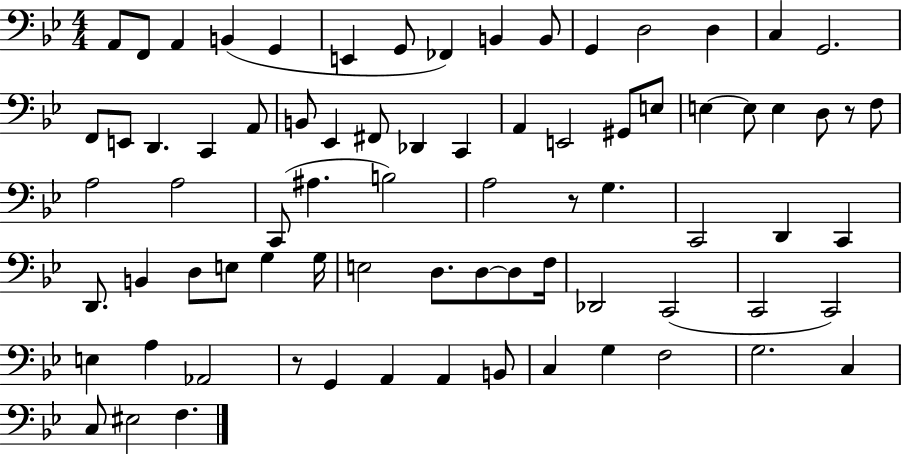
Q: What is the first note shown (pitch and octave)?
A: A2